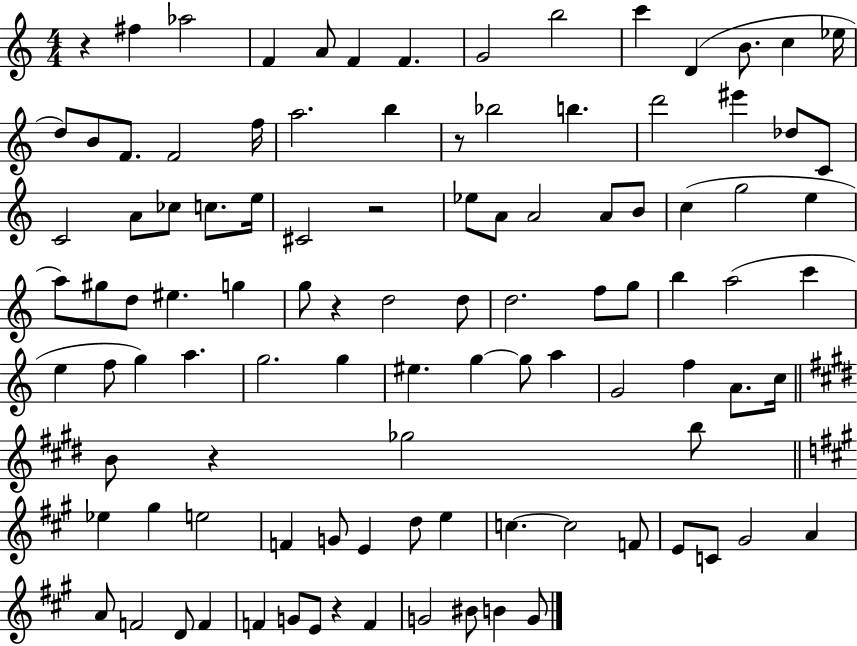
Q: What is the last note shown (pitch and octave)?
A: G4